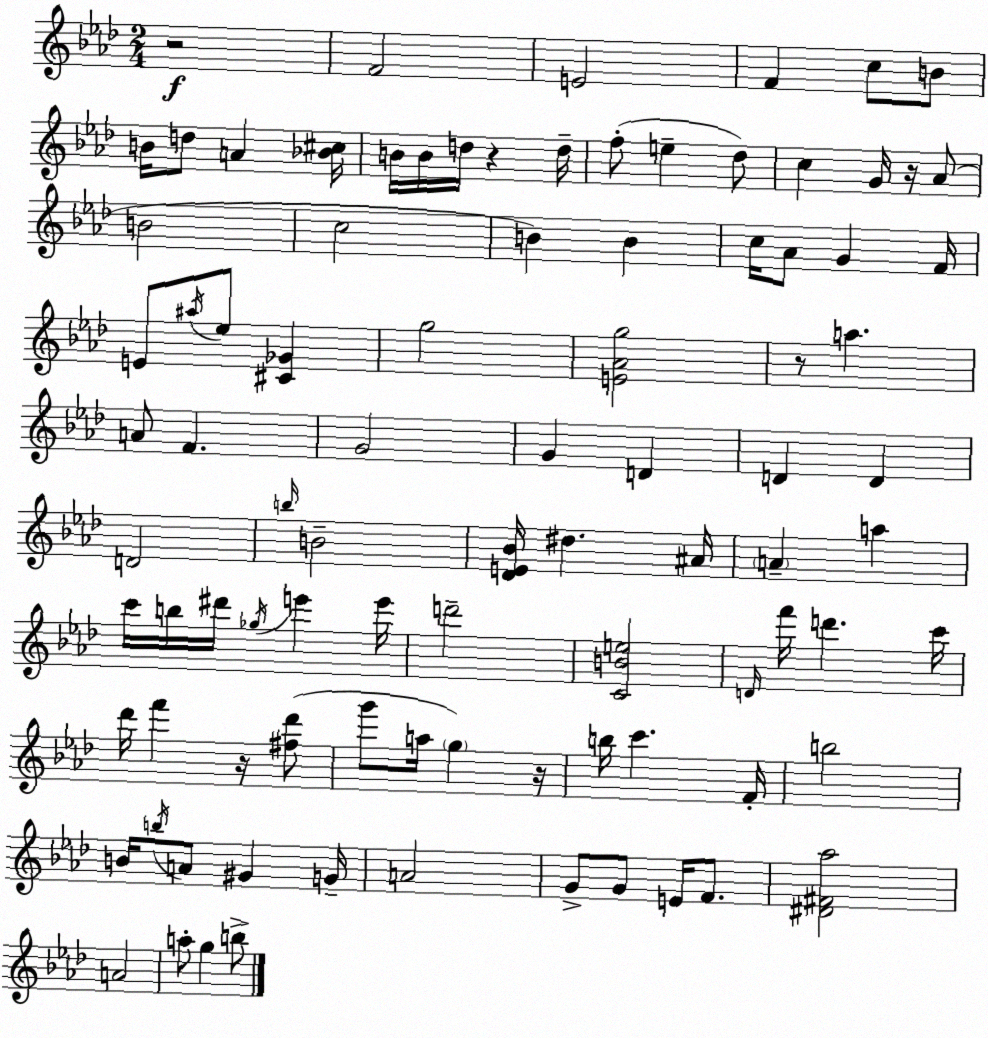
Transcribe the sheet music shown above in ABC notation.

X:1
T:
M:2/4
L:1/8
K:Fm
!f!z4 | F4 | =E4 | F2 c =B |
=B/2 =d =A2 [_B^c]/2 | =B/2 =B/2 =d/2 z2 !tenuto!=d/2 | (.f !tenuto!=e2 d) | c2 G/2 z/2 (A |
=B4 | c4 | =B2) =B2 | c/2 A G2 F/2 |
=E {/^a/2} _e [^C_G]2 | g4 | [=EAg]4 | z =a3 |
=A F3 | G4 | G2 =D2 | =D2 =D2 |
=D4 | {=b/2} !tenuto!=B4 | [D=EB]/2 ^d3 ^A/2 | !tenuto!=A2 =a2 |
c'/2 =b/2 ^d'/2 {/_g/2} =e'2 =e'/2 | !tenuto!=d'4 | [C=B=e]4 | {=D/2} f'/2 =d'3 c'/2 |
d'/2 f'2 z/2 ([^fd'] | g' =a/2 g2) z/2 | =b/2 c'3 .F/2 | =b4 |
=B/2 {/=b/2} =A ^G2 !tenuto!=G/2 | =A4 | !accent!G G =E/2 F3/2 | [^D^Fa]4 |
=A4 | .=a g2 !accent!=b |]